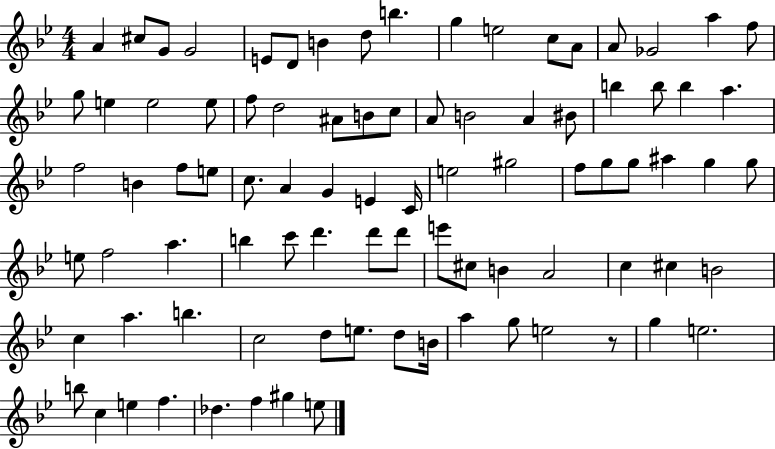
{
  \clef treble
  \numericTimeSignature
  \time 4/4
  \key bes \major
  a'4 cis''8 g'8 g'2 | e'8 d'8 b'4 d''8 b''4. | g''4 e''2 c''8 a'8 | a'8 ges'2 a''4 f''8 | \break g''8 e''4 e''2 e''8 | f''8 d''2 ais'8 b'8 c''8 | a'8 b'2 a'4 bis'8 | b''4 b''8 b''4 a''4. | \break f''2 b'4 f''8 e''8 | c''8. a'4 g'4 e'4 c'16 | e''2 gis''2 | f''8 g''8 g''8 ais''4 g''4 g''8 | \break e''8 f''2 a''4. | b''4 c'''8 d'''4. d'''8 d'''8 | e'''8 cis''8 b'4 a'2 | c''4 cis''4 b'2 | \break c''4 a''4. b''4. | c''2 d''8 e''8. d''8 b'16 | a''4 g''8 e''2 r8 | g''4 e''2. | \break b''8 c''4 e''4 f''4. | des''4. f''4 gis''4 e''8 | \bar "|."
}